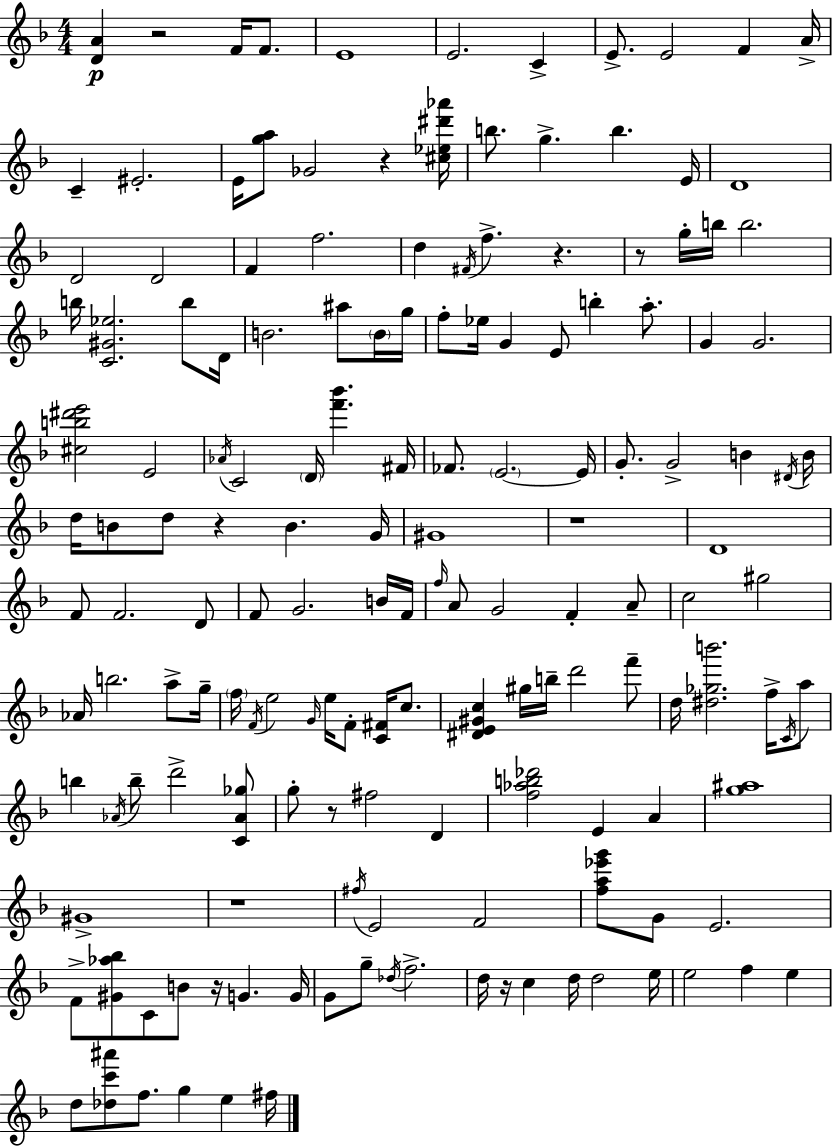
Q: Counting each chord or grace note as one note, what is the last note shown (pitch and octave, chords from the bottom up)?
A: F#5